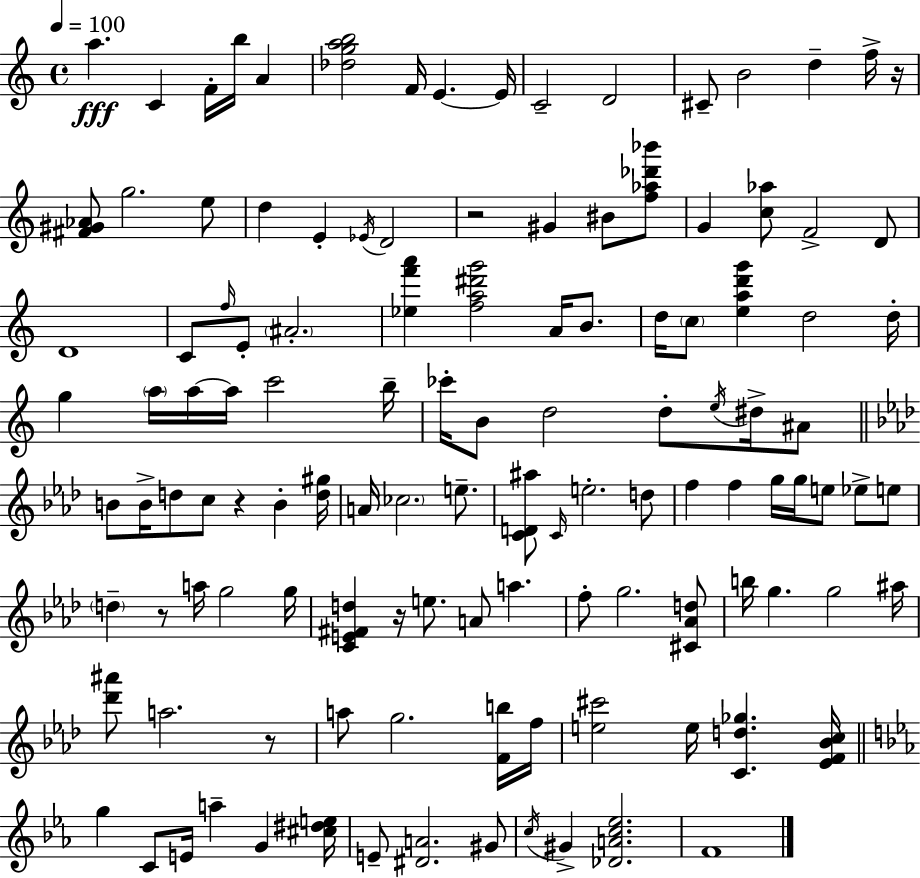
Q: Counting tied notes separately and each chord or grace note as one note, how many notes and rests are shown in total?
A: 120